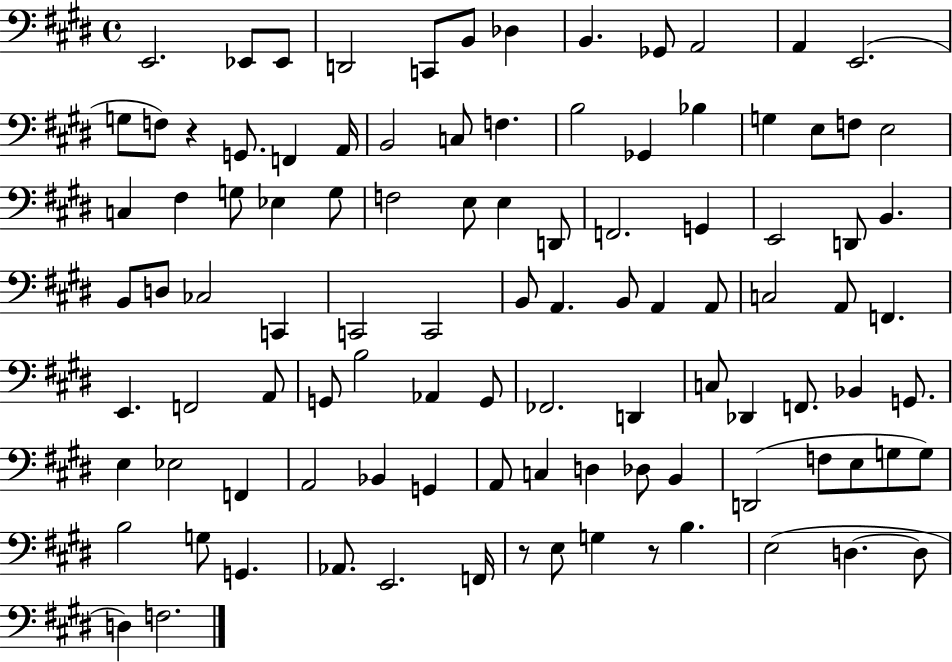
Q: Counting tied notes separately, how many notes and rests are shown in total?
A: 102